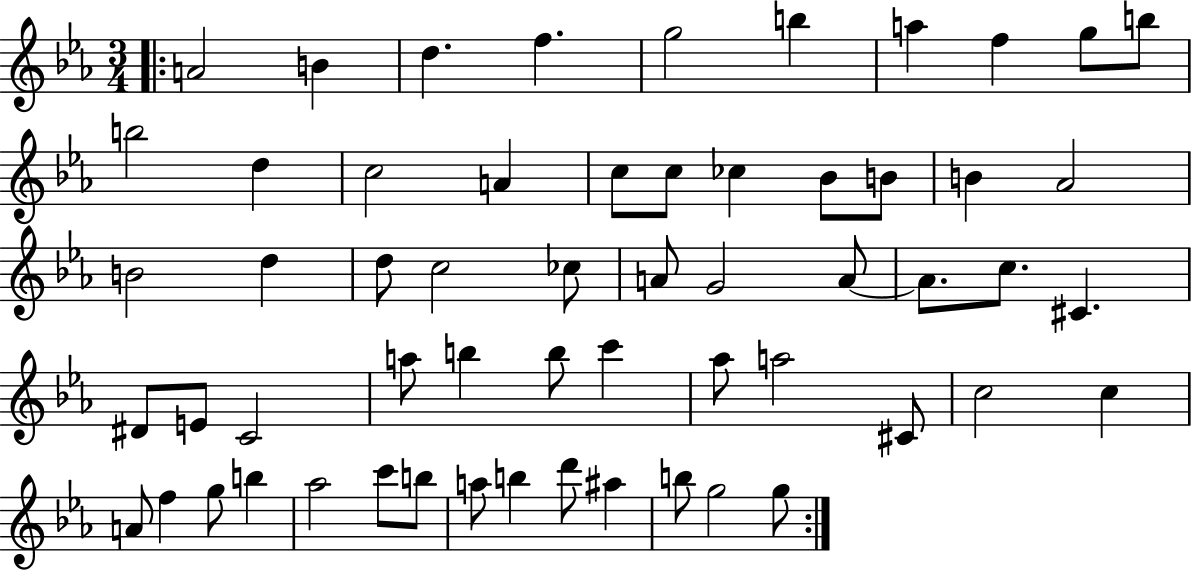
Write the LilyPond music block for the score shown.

{
  \clef treble
  \numericTimeSignature
  \time 3/4
  \key ees \major
  \repeat volta 2 { \bar ".|:" a'2 b'4 | d''4. f''4. | g''2 b''4 | a''4 f''4 g''8 b''8 | \break b''2 d''4 | c''2 a'4 | c''8 c''8 ces''4 bes'8 b'8 | b'4 aes'2 | \break b'2 d''4 | d''8 c''2 ces''8 | a'8 g'2 a'8~ | a'8. c''8. cis'4. | \break dis'8 e'8 c'2 | a''8 b''4 b''8 c'''4 | aes''8 a''2 cis'8 | c''2 c''4 | \break a'8 f''4 g''8 b''4 | aes''2 c'''8 b''8 | a''8 b''4 d'''8 ais''4 | b''8 g''2 g''8 | \break }
}